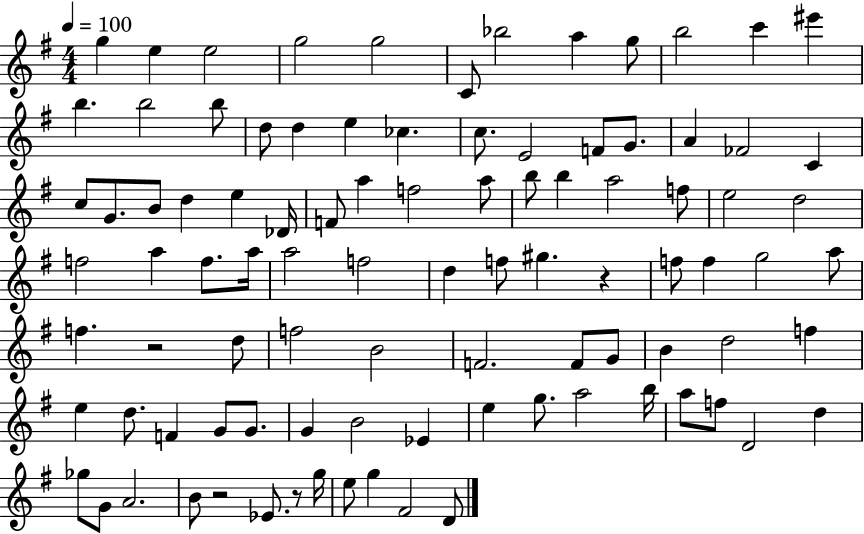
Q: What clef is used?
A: treble